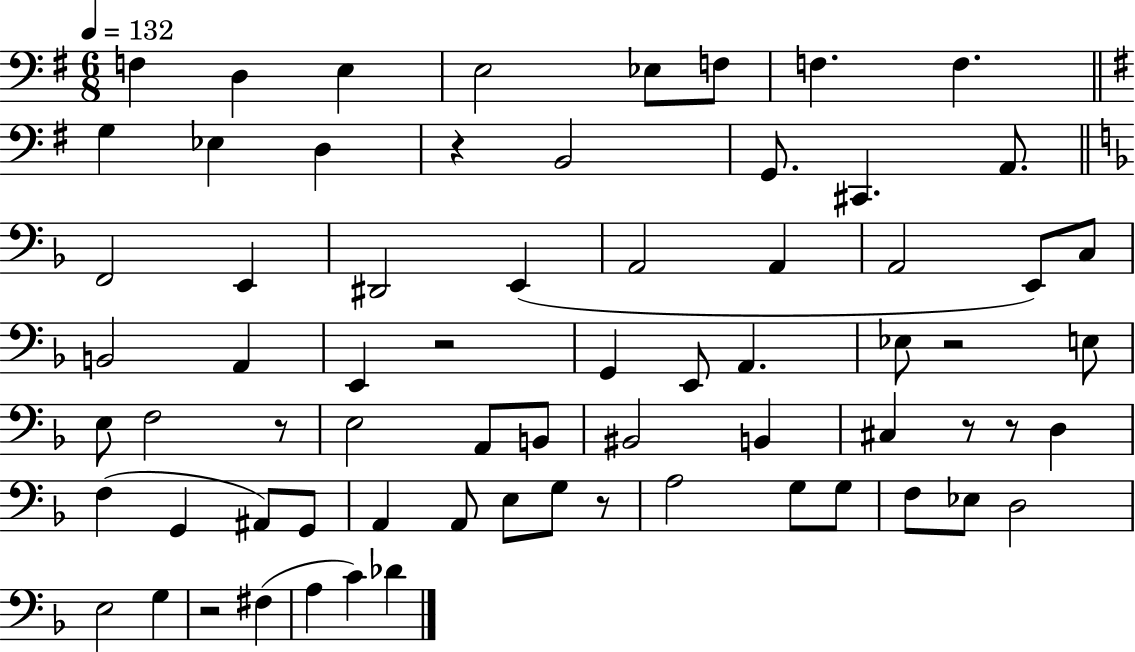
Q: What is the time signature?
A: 6/8